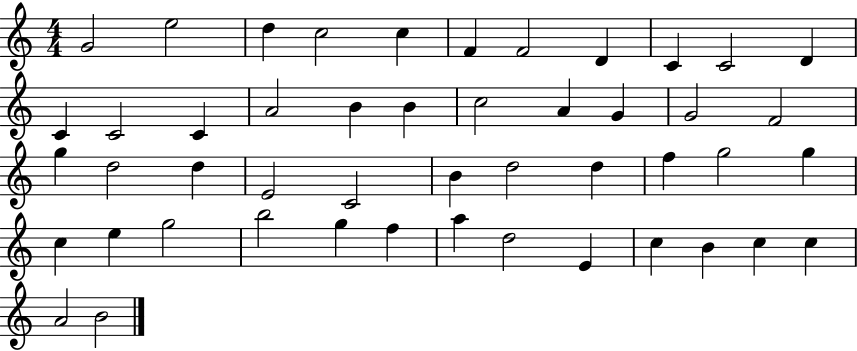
X:1
T:
M:4/4
L:1/8
K:C
G4 e4 | d2 c4 c2 | F2 F4 D2 | C2 C4 D2 |
C2 C4 C2 | A4 B2 B2 | c4 A2 G2 | G4 F4 |
g2 d4 d2 | E4 C4 | B2 d4 d2 | f2 g4 g2 |
c2 e2 g4 | b4 g2 f2 | a2 d4 E2 | c2 B2 c2 c2 |
A4 B4 |]